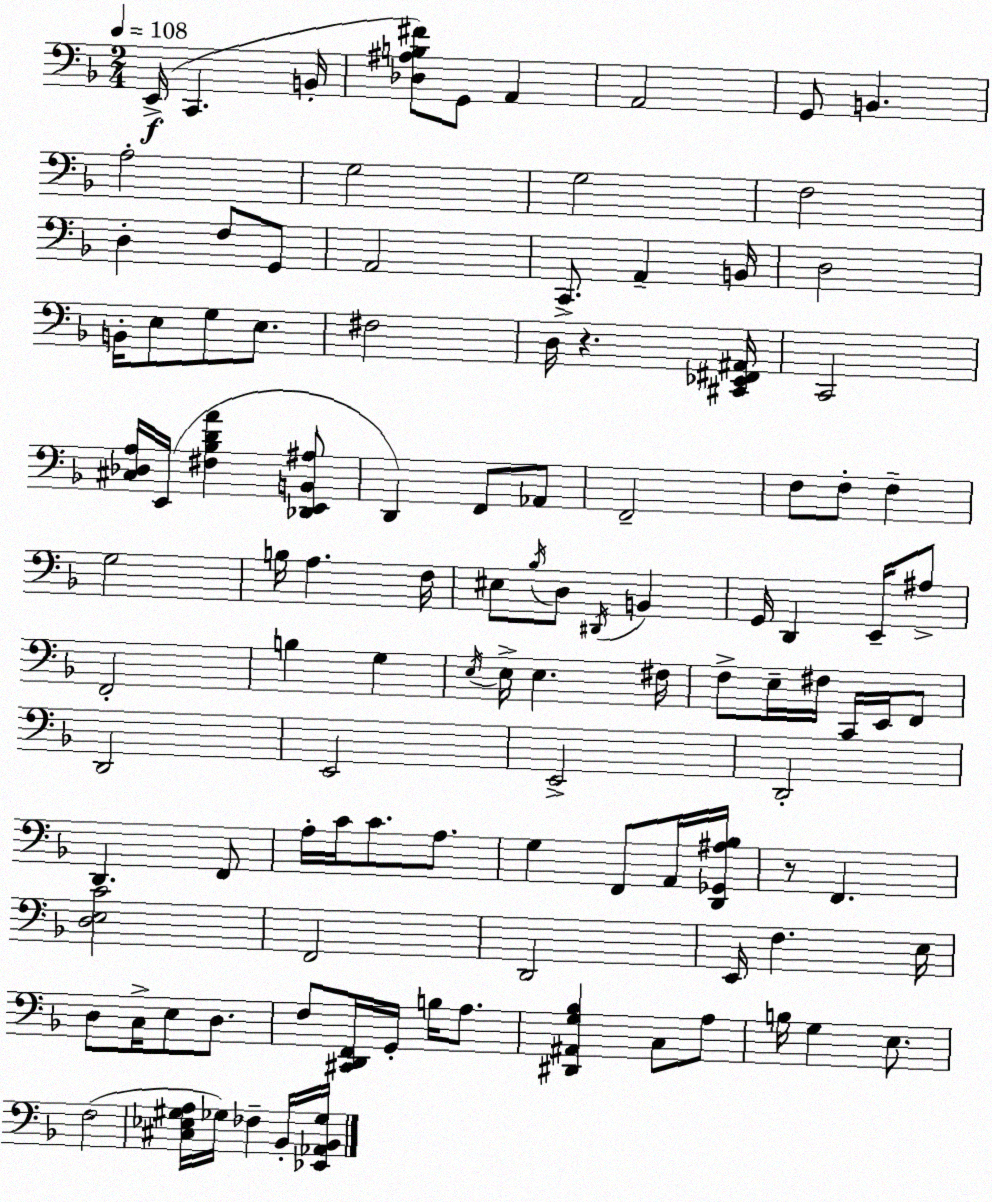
X:1
T:
M:2/4
L:1/8
Q:1/4=108
K:Dm clef=bass
(!f!!accent!E,,/2 C,,3 .=B,,/2 | [_D,^A,=B,^F]) G,, =A,,2 | A,,4 | G,, =B,,3 |
.A,4 | G,4 | G,4 | F,4 |
.D,2 F, G,, | A,,4 | !accent!C,,3/2 !tenuto!A,,2 =B,,/2 | D,4 |
.=B,,/2 E, G, E,3/2 | ^F,4 | D,/2 z3 [^C,,_E,,^F,,^A,,]/2 | C,,4 |
[^C,_D,A,]/2 (E,,/2 [^F,B,=DA]2 [_D,,E,,=B,,^A,] | D,,2) F,, _A,, | !tenuto!F,,4 | F, .F, !tenuto!F,2 |
G,4 | =B,/2 A,3 F,/2 | ^E, {/B,/2} D, {/^D,,/2} =B,,2 | G,,/2 D,,2 !tenuto!E,,/2 !accent!^A, |
.F,,4 | =B,2 G,2 | {/E,/2} !accent!E,/2 E,3 ^F,/2 | !accent!F, !tenuto!E,/2 ^F,/2 C,,/2 E,,/2 =F,, |
D,,4 | E,,4 | !accent!E,,4 | .D,,4 |
D,,3 F,, | .A,/2 C/2 C3/2 A,3/2 | G,2 F,, A,,/2 [D,,_G,,^A,B,]/2 | z F,,3 |
[D,E,C]4 | F,,4 | D,,4 | E,,/2 F,3 E,/2 |
D, !accent!C,/2 E, D,3/2 | F, [^C,,D,,F,,]/2 .G,,/2 =B,/2 A,3/2 | [^D,,^A,,G,B,]2 C, =A, | =B,/2 G,2 E,3/2 |
(F,4 | [^C,_E,^G,A,]/2 _G,/2) !tenuto!_F,2 .B,,/2 [_E,,_A,,B,,_G,]/2 |]